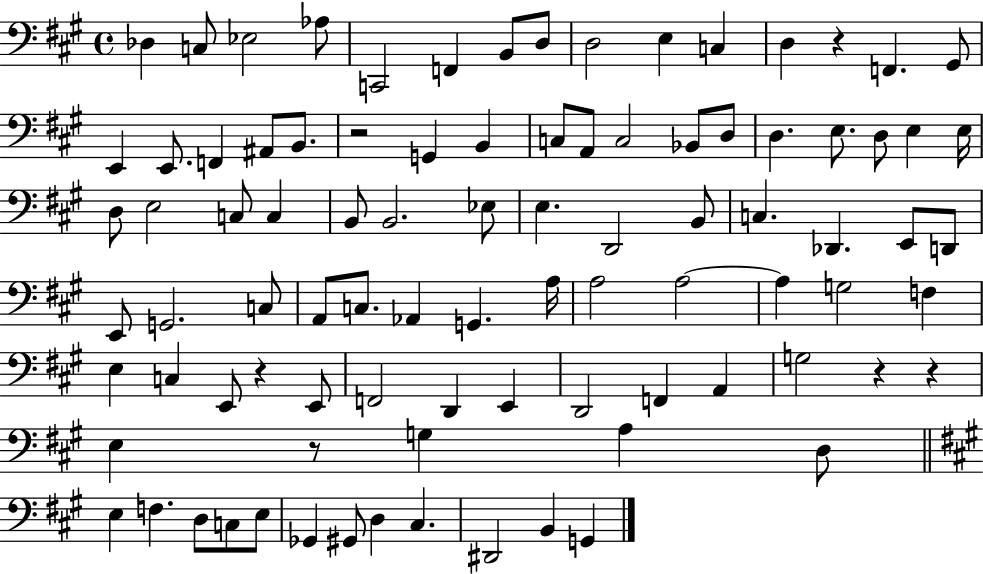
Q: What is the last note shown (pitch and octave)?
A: G2